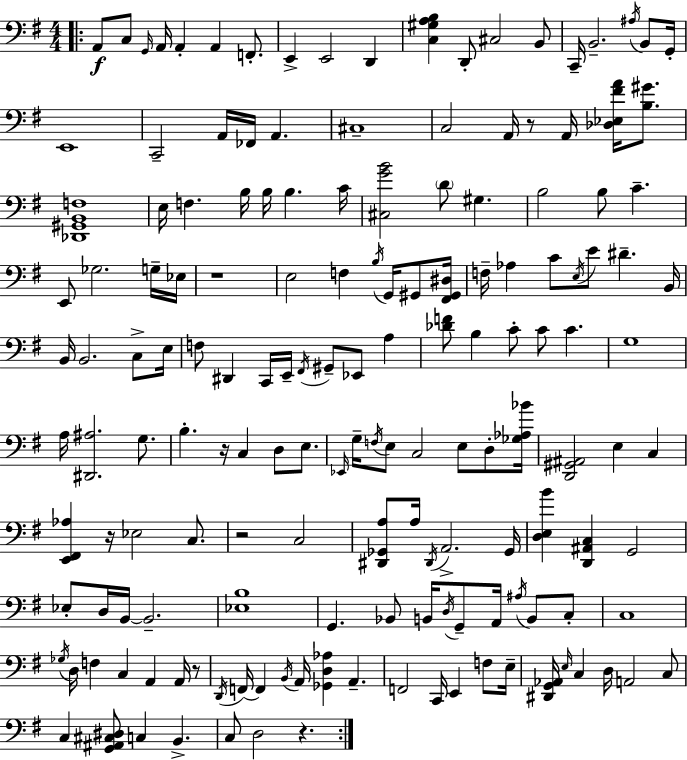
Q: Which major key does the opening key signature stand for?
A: G major